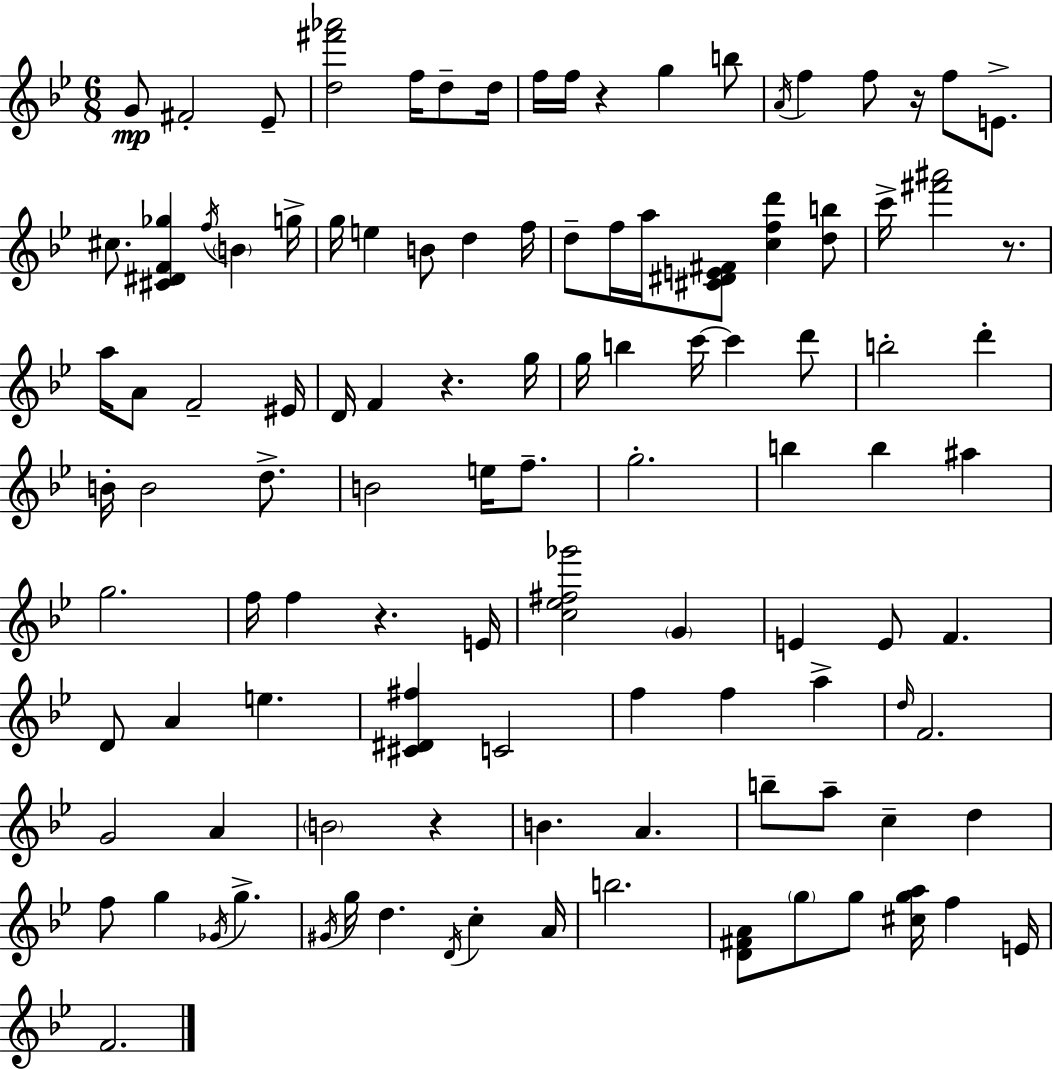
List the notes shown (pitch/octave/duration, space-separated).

G4/e F#4/h Eb4/e [D5,F#6,Ab6]/h F5/s D5/e D5/s F5/s F5/s R/q G5/q B5/e {A4/s} F5/q F5/e R/s F5/e E4/e. C#5/e. [C#4,D#4,F4,Gb5]/q {F5/s} B4/q G5/s G5/s E5/q B4/e D5/q F5/s D5/e F5/s A5/s [C#4,D#4,E4,F#4]/e [C5,F5,D6]/q [D5,B5]/e C6/s [F#6,A#6]/h R/e. A5/s A4/e F4/h E#4/s D4/s F4/q R/q. G5/s G5/s B5/q C6/s C6/q D6/e B5/h D6/q B4/s B4/h D5/e. B4/h E5/s F5/e. G5/h. B5/q B5/q A#5/q G5/h. F5/s F5/q R/q. E4/s [C5,Eb5,F#5,Gb6]/h G4/q E4/q E4/e F4/q. D4/e A4/q E5/q. [C#4,D#4,F#5]/q C4/h F5/q F5/q A5/q {D5/s} F4/h. G4/h A4/q B4/h R/q B4/q. A4/q. B5/e A5/e C5/q D5/q F5/e G5/q {Gb4/s} G5/q. {G#4/s} G5/s D5/q. {D4/s} C5/q A4/s B5/h. [D4,F#4,A4]/e G5/e G5/e [C#5,G5,A5]/s F5/q E4/s F4/h.